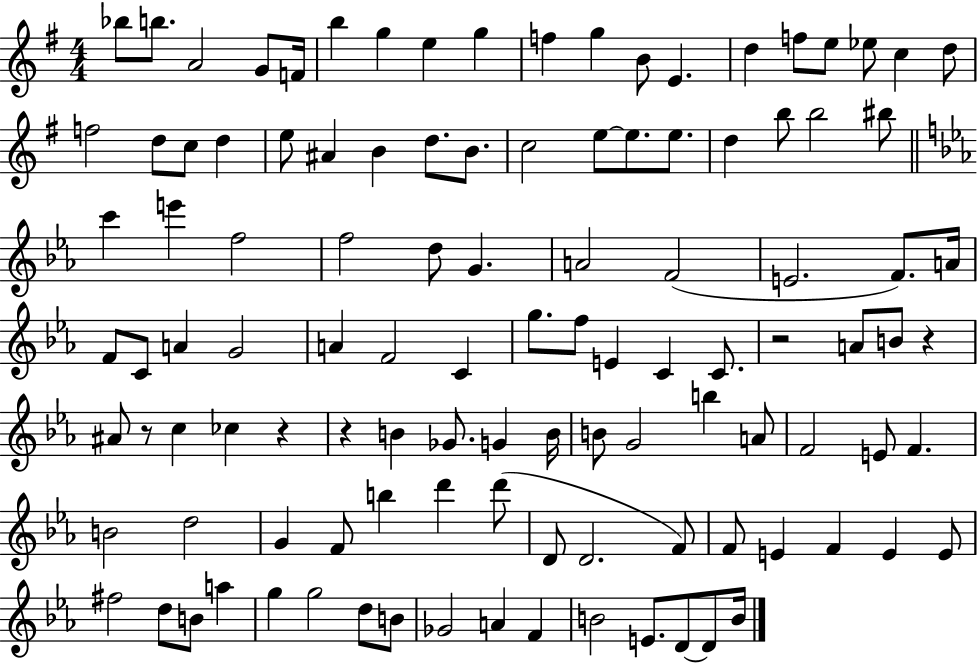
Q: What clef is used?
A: treble